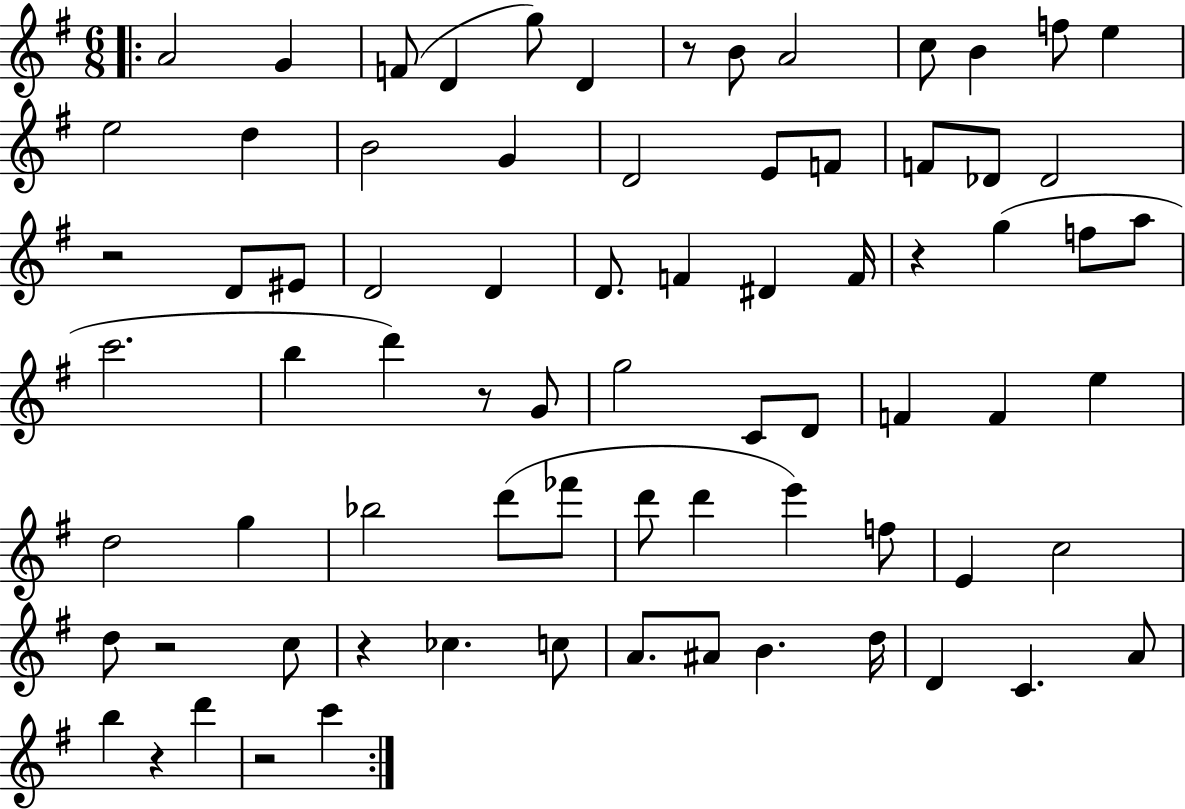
{
  \clef treble
  \numericTimeSignature
  \time 6/8
  \key g \major
  \repeat volta 2 { \bar ".|:" a'2 g'4 | f'8( d'4 g''8) d'4 | r8 b'8 a'2 | c''8 b'4 f''8 e''4 | \break e''2 d''4 | b'2 g'4 | d'2 e'8 f'8 | f'8 des'8 des'2 | \break r2 d'8 eis'8 | d'2 d'4 | d'8. f'4 dis'4 f'16 | r4 g''4( f''8 a''8 | \break c'''2. | b''4 d'''4) r8 g'8 | g''2 c'8 d'8 | f'4 f'4 e''4 | \break d''2 g''4 | bes''2 d'''8( fes'''8 | d'''8 d'''4 e'''4) f''8 | e'4 c''2 | \break d''8 r2 c''8 | r4 ces''4. c''8 | a'8. ais'8 b'4. d''16 | d'4 c'4. a'8 | \break b''4 r4 d'''4 | r2 c'''4 | }
}